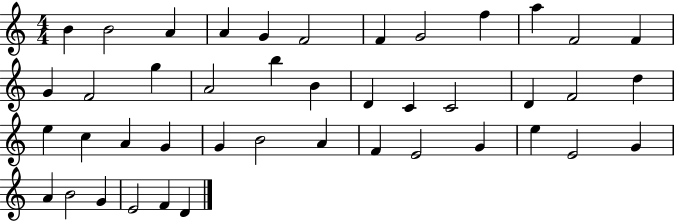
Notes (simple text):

B4/q B4/h A4/q A4/q G4/q F4/h F4/q G4/h F5/q A5/q F4/h F4/q G4/q F4/h G5/q A4/h B5/q B4/q D4/q C4/q C4/h D4/q F4/h D5/q E5/q C5/q A4/q G4/q G4/q B4/h A4/q F4/q E4/h G4/q E5/q E4/h G4/q A4/q B4/h G4/q E4/h F4/q D4/q